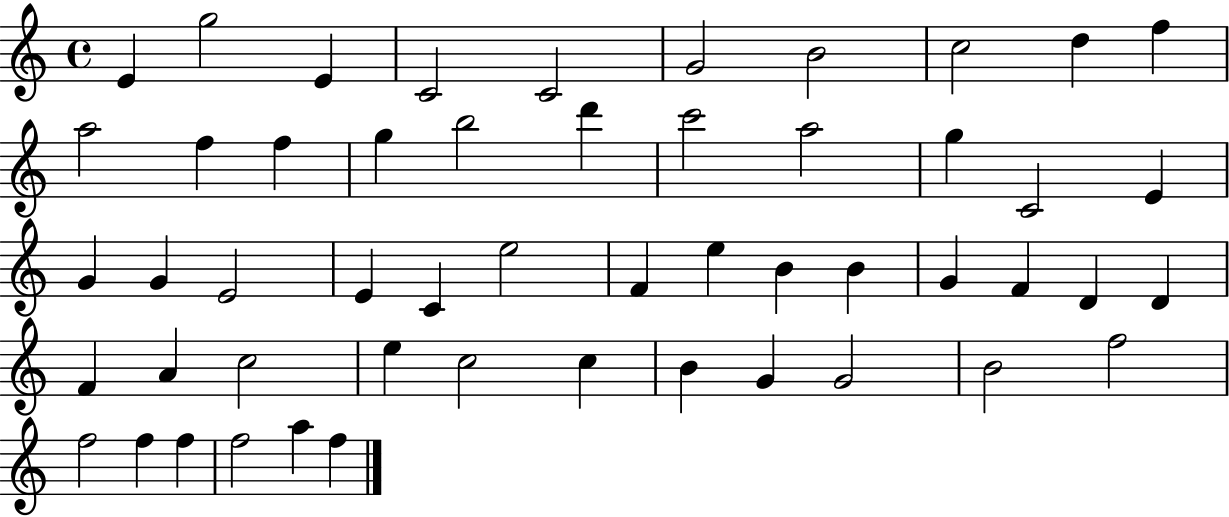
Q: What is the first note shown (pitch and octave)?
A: E4